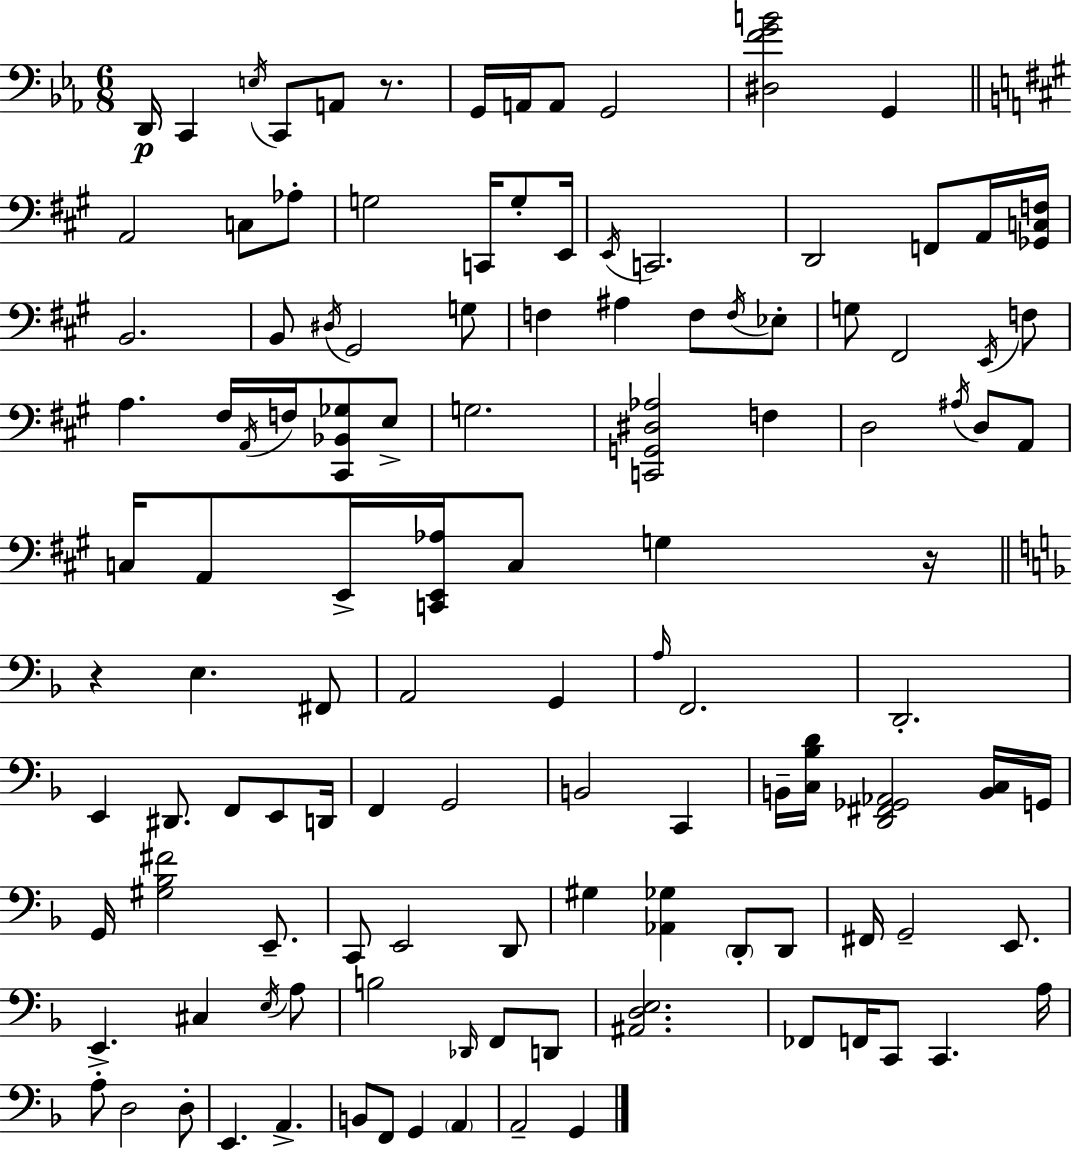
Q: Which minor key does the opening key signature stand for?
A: C minor